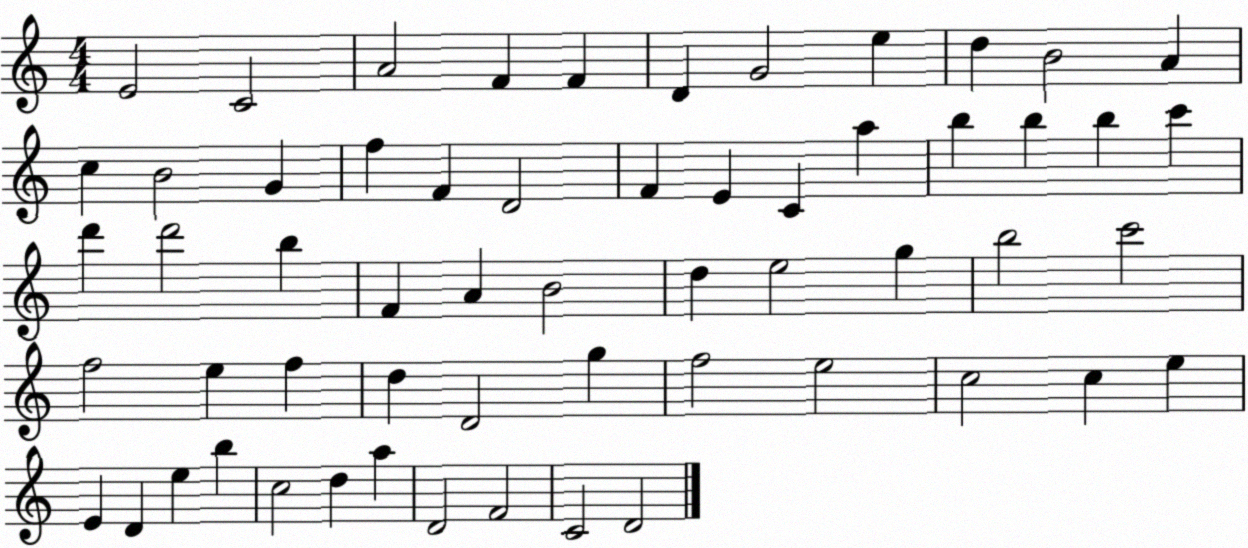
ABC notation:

X:1
T:
M:4/4
L:1/8
K:C
E4 C4 | A4 F2 F2 | D2 G4 e2 | d2 B4 A2 |
c2 B4 G2 | f2 F2 D4 | F2 E2 C2 a2 | b2 b2 b2 c'2 |
d'2 d'4 b2 | F2 A2 B4 | d2 e4 g2 | b4 c'4 |
f4 e2 f2 | d2 D4 g2 | f4 e4 | c4 c2 e2 |
E2 D2 e2 b2 | c4 d2 a2 | D4 F4 | C4 D4 |]